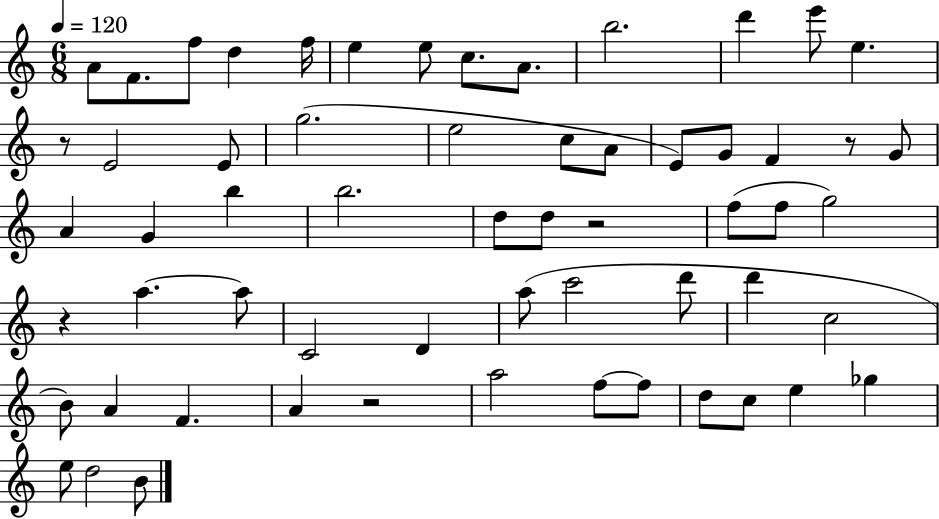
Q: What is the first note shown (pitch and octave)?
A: A4